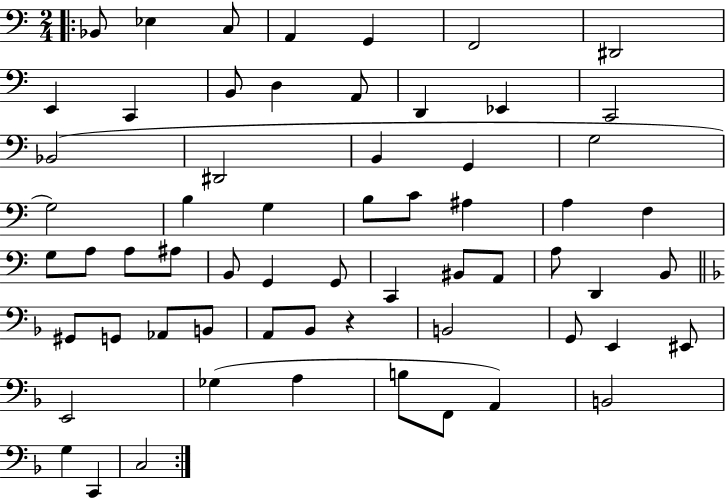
{
  \clef bass
  \numericTimeSignature
  \time 2/4
  \key c \major
  \repeat volta 2 { \bar ".|:" bes,8 ees4 c8 | a,4 g,4 | f,2 | dis,2 | \break e,4 c,4 | b,8 d4 a,8 | d,4 ees,4 | c,2 | \break bes,2( | dis,2 | b,4 g,4 | g2 | \break g2) | b4 g4 | b8 c'8 ais4 | a4 f4 | \break g8 a8 a8 ais8 | b,8 g,4 g,8 | c,4 bis,8 a,8 | a8 d,4 b,8 | \break \bar "||" \break \key d \minor gis,8 g,8 aes,8 b,8 | a,8 bes,8 r4 | b,2 | g,8 e,4 eis,8 | \break e,2 | ges4( a4 | b8 f,8 a,4) | b,2 | \break g4 c,4 | c2 | }
}